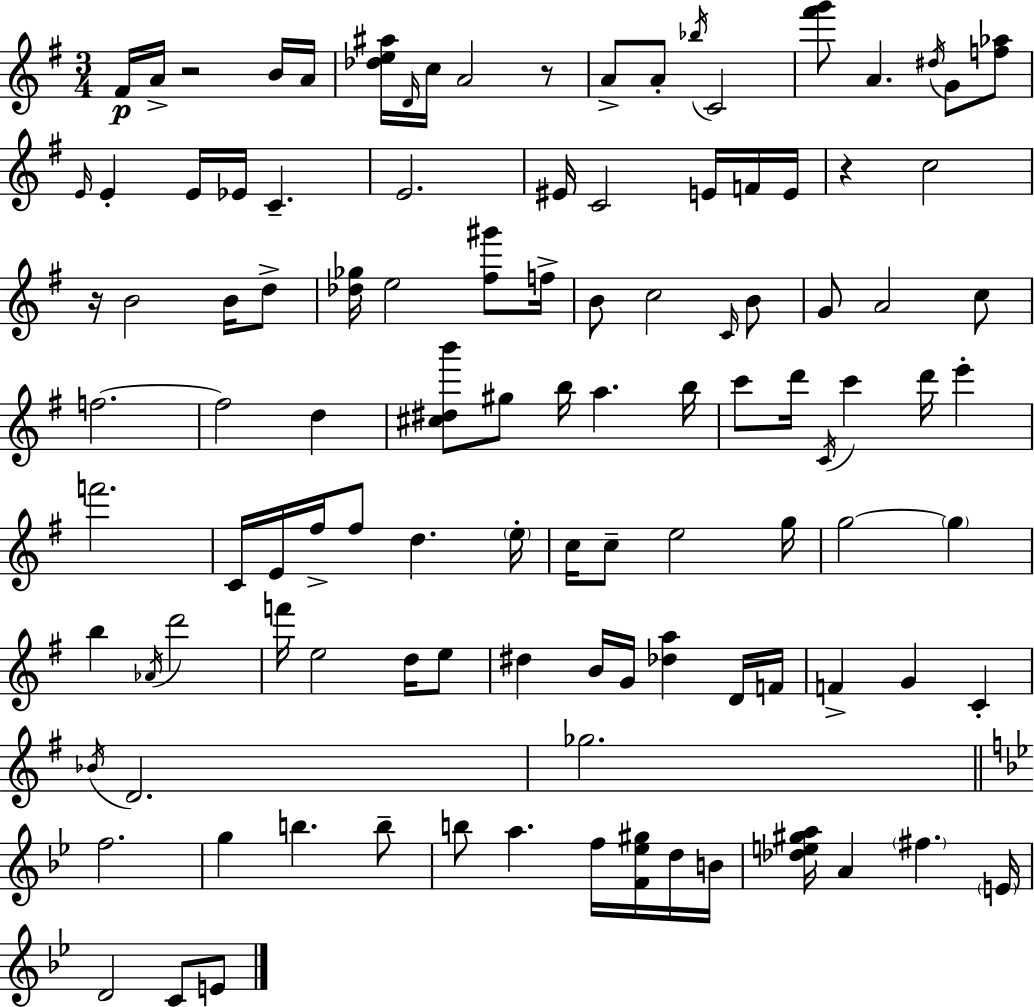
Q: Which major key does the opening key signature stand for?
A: G major